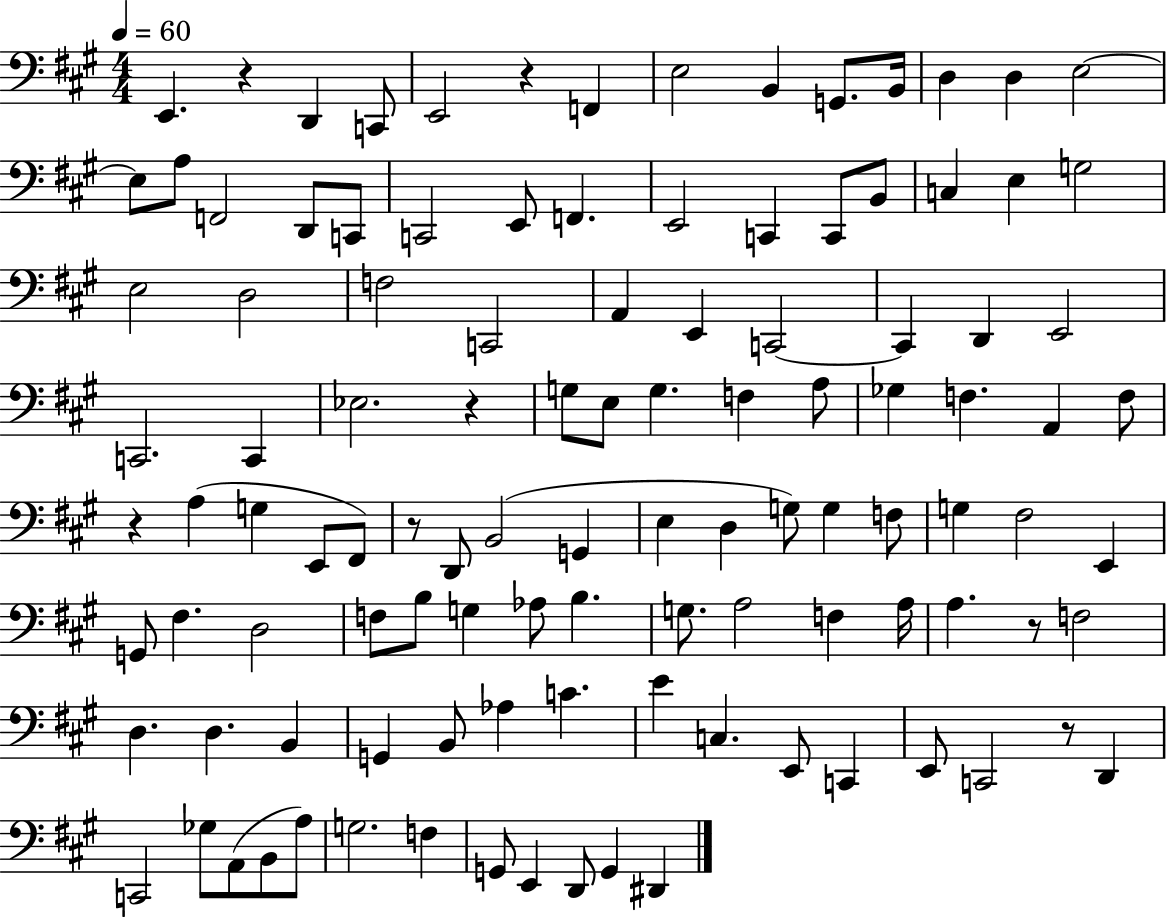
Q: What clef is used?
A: bass